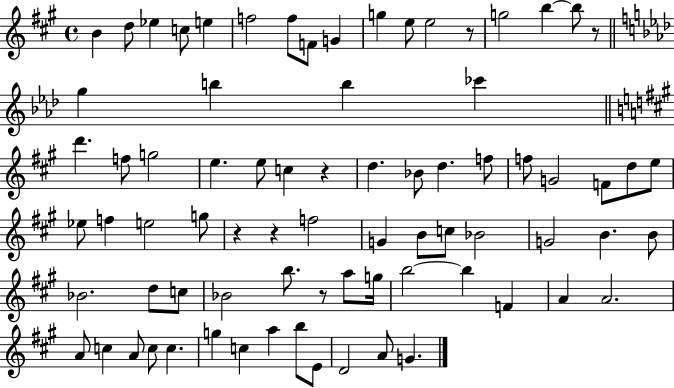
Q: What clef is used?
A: treble